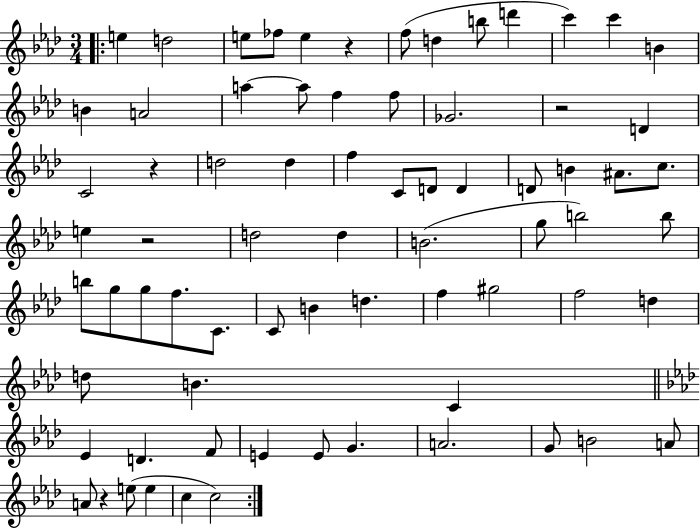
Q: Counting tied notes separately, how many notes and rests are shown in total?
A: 73